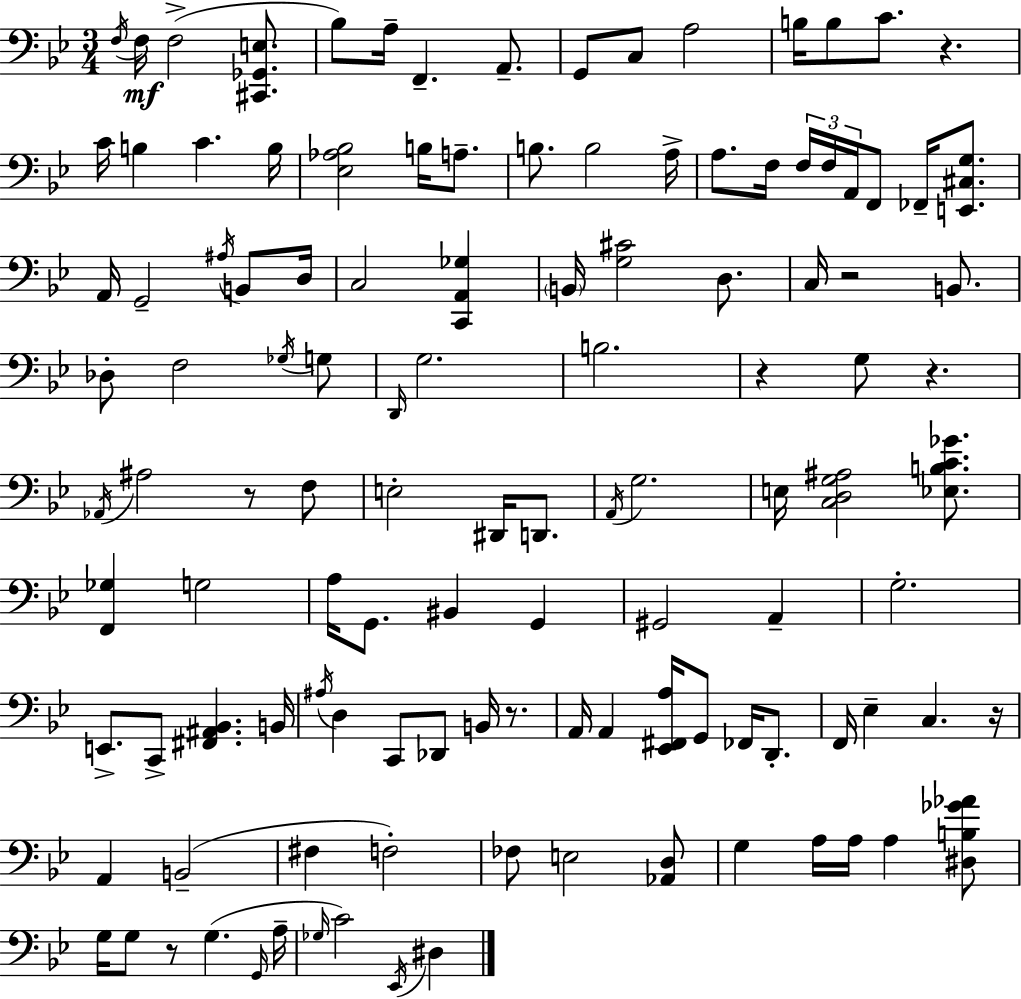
{
  \clef bass
  \numericTimeSignature
  \time 3/4
  \key bes \major
  \acciaccatura { f16 }\mf f16 f2->( <cis, ges, e>8. | bes8) a16-- f,4.-- a,8.-- | g,8 c8 a2 | b16 b8 c'8. r4. | \break c'16 b4 c'4. b16 | <ees aes bes>2 b16 a8.-- | b8. b2 a16-> | a8. f16 \tuplet 3/2 { f16 f16 a,16 } f,8 fes,16-- <e, cis g>8. | \break a,16 g,2-- \acciaccatura { ais16 } b,8 d16 | c2 <c, a, ges>4 | \parenthesize b,16 <g cis'>2 d8. | c16 r2 b,8. | \break des8-. f2 \acciaccatura { ges16 } g8 | \grace { d,16 } g2. | b2. | r4 g8 r4. | \break \acciaccatura { aes,16 } ais2 r8 f8 | e2-. dis,16 d,8. | \acciaccatura { a,16 } g2. | e16 <c d g ais>2 <ees b c' ges'>8. | \break <f, ges>4 g2 | a16 g,8. bis,4 g,4 | gis,2 a,4-- | g2.-. | \break e,8.-> c,8-> <fis, ais, bes,>4. b,16 | \acciaccatura { ais16 } d4 c,8 des,8 b,16 r8. | a,16 a,4 <ees, fis, a>16 g,8 fes,16 d,8.-. | f,16 ees4-- c4. r16 | \break a,4 b,2--( | fis4 f2-.) | fes8 e2 <aes, d>8 | g4 a16 a16 a4 <dis b ges' aes'>8 | \break g16 g8 r8 g4.( \grace { g,16 } a16-- | \grace { ges16 }) c'2 \acciaccatura { ees,16 } dis4 | \bar "|."
}